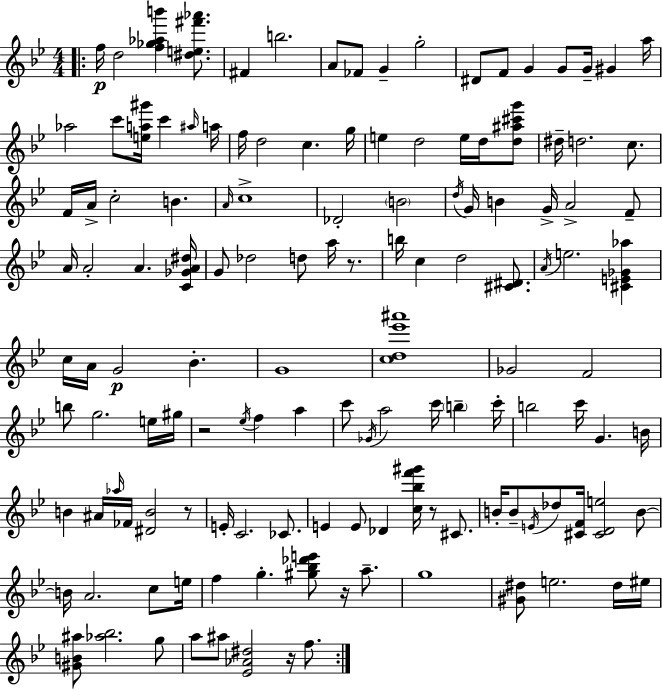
{
  \clef treble
  \numericTimeSignature
  \time 4/4
  \key g \minor
  \repeat volta 2 { \bar ".|:" f''16\p d''2 <f'' ges'' aes'' b'''>4 <dis'' e'' fis''' aes'''>8. | fis'4 b''2. | a'8 fes'8 g'4-- g''2-. | dis'8 f'8 g'4 g'8 g'16-- gis'4 a''16 | \break aes''2 c'''8 <e'' a'' gis'''>16 c'''4 \grace { ais''16 } a''16 | f''16 d''2 c''4. g''16 | e''4 d''2 e''16 d''16 <d'' ais'' cis''' g'''>8 | dis''16-- d''2. c''8. | \break f'16 a'16-> c''2-. b'4. | \grace { a'16 } c''1-> | des'2-. \parenthesize b'2 | \acciaccatura { d''16 } g'16 b'4 g'16-> a'2-> f'8-- | \break a'16 a'2-. a'4. <c' ges' a' dis''>16 | g'8 des''2 d''8 a''16 r8. | b''16 c''4 d''2 <cis' dis'>8. | \acciaccatura { a'16 } e''2. <cis' e' ges' aes''>4 | \break c''16 a'16 g'2\p bes'4.-. | g'1 | <c'' d'' ees''' ais'''>1 | ges'2 f'2 | \break b''8 g''2. e''16 gis''16 | r2 \acciaccatura { ees''16 } f''4 a''4 | c'''8 \acciaccatura { ges'16 } a''2 c'''16 \parenthesize b''4-- c'''16-. | b''2 c'''16 g'4. b'16 | \break b'4 ais'16 \grace { aes''16 } fes'16 <dis' b'>2 r8 | e'16-. c'2. ces'8. | e'4 e'8 des'4 <c'' bes'' f''' gis'''>16 r8 cis'8. | b'16-. b'8-- \acciaccatura { e'16 } des''8 <cis' f'>16 <cis' d' e''>2 b'8~ | \break b'16 a'2. c''8 e''16 | f''4 g''4.-. <gis'' bes'' des''' e'''>8 r16 a''8.-- | g''1 | <gis' dis''>8 e''2. dis''16 eis''16 | \break <gis' b' ais''>8 <aes'' bes''>2. g''8 | a''8 ais''8 <ees' aes' dis''>2 r16 f''8. | }
}